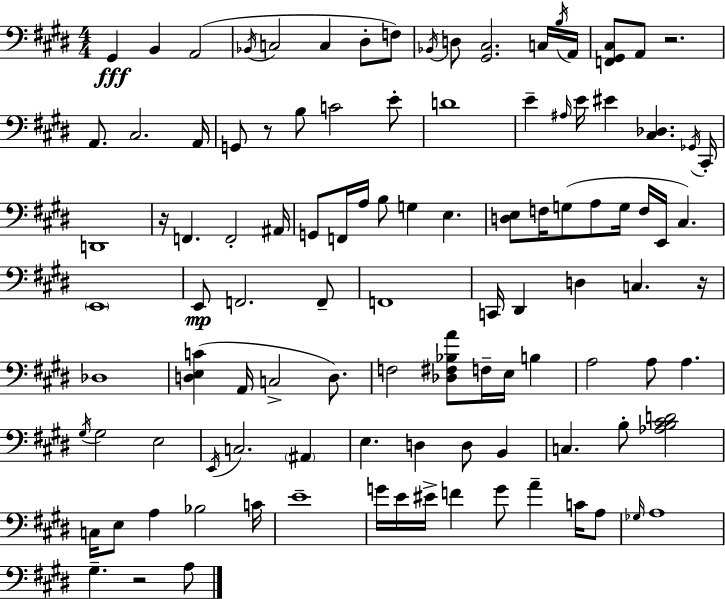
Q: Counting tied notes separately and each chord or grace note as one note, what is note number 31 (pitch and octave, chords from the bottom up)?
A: C#2